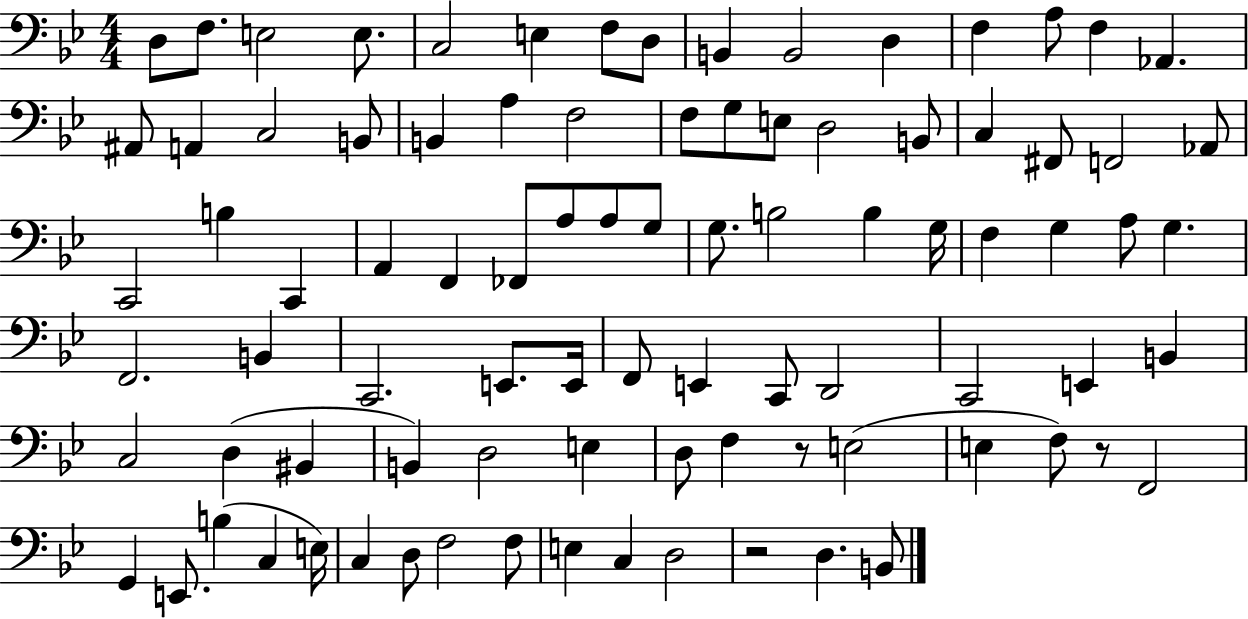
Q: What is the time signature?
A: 4/4